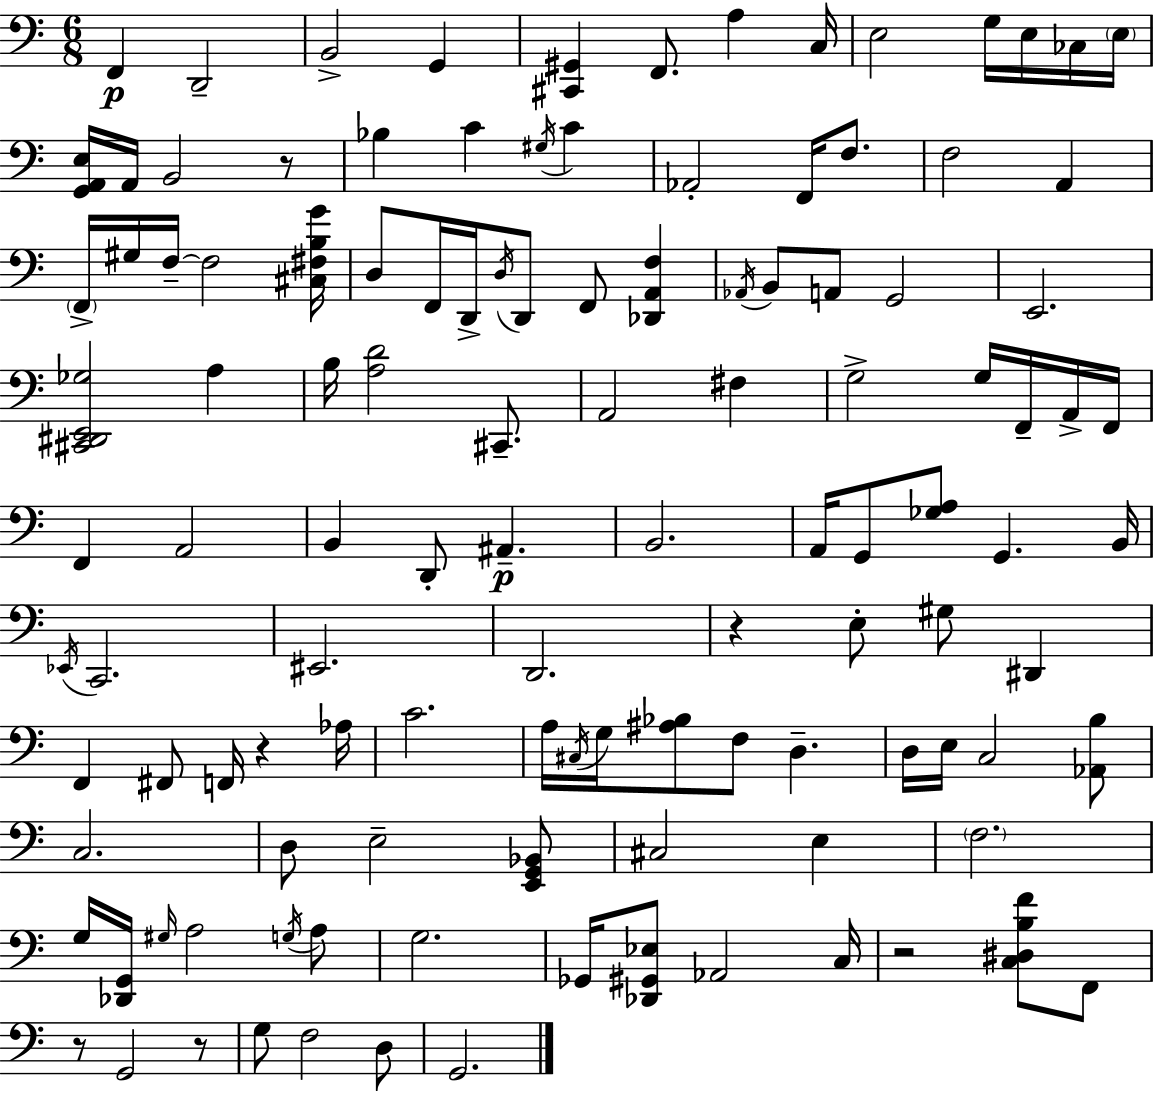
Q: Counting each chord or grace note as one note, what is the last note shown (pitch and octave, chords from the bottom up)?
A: G2